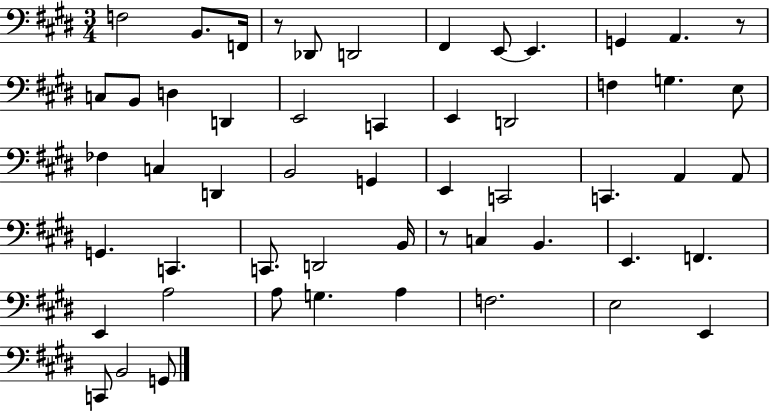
F3/h B2/e. F2/s R/e Db2/e D2/h F#2/q E2/e E2/q. G2/q A2/q. R/e C3/e B2/e D3/q D2/q E2/h C2/q E2/q D2/h F3/q G3/q. E3/e Fb3/q C3/q D2/q B2/h G2/q E2/q C2/h C2/q. A2/q A2/e G2/q. C2/q. C2/e. D2/h B2/s R/e C3/q B2/q. E2/q. F2/q. E2/q A3/h A3/e G3/q. A3/q F3/h. E3/h E2/q C2/e B2/h G2/e